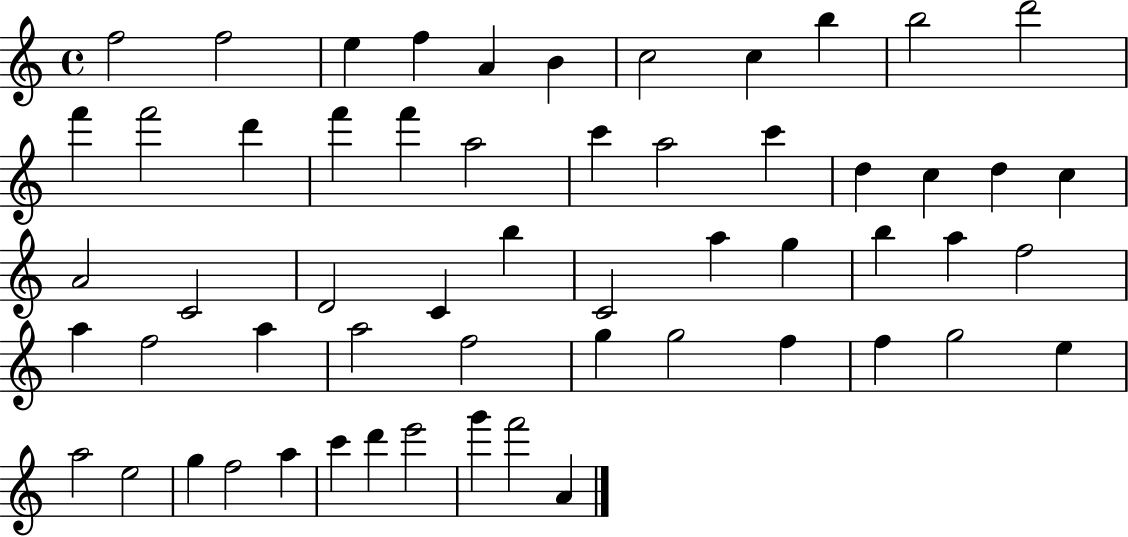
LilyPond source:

{
  \clef treble
  \time 4/4
  \defaultTimeSignature
  \key c \major
  f''2 f''2 | e''4 f''4 a'4 b'4 | c''2 c''4 b''4 | b''2 d'''2 | \break f'''4 f'''2 d'''4 | f'''4 f'''4 a''2 | c'''4 a''2 c'''4 | d''4 c''4 d''4 c''4 | \break a'2 c'2 | d'2 c'4 b''4 | c'2 a''4 g''4 | b''4 a''4 f''2 | \break a''4 f''2 a''4 | a''2 f''2 | g''4 g''2 f''4 | f''4 g''2 e''4 | \break a''2 e''2 | g''4 f''2 a''4 | c'''4 d'''4 e'''2 | g'''4 f'''2 a'4 | \break \bar "|."
}